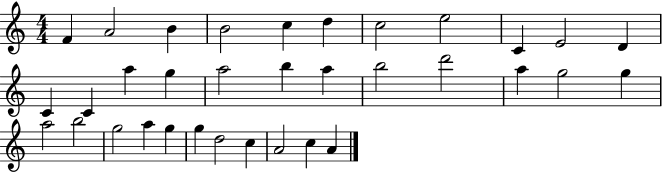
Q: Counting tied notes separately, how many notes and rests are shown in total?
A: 34